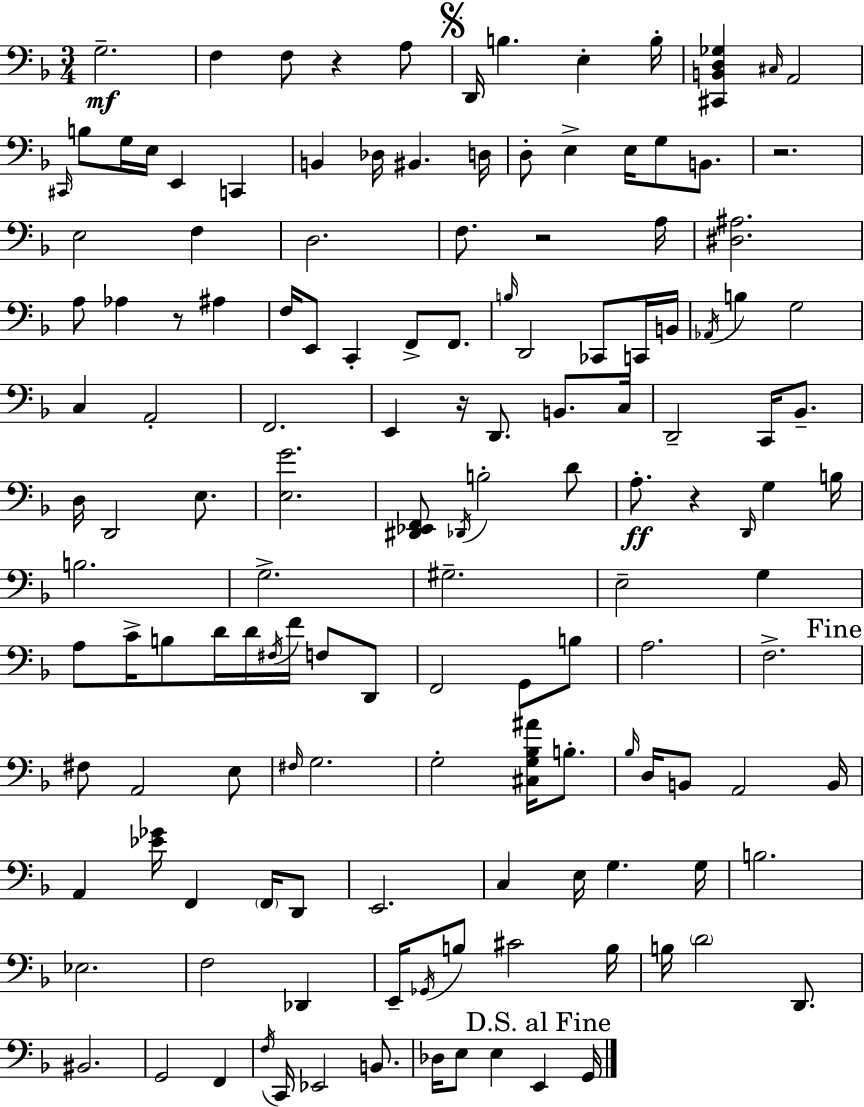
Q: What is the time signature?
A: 3/4